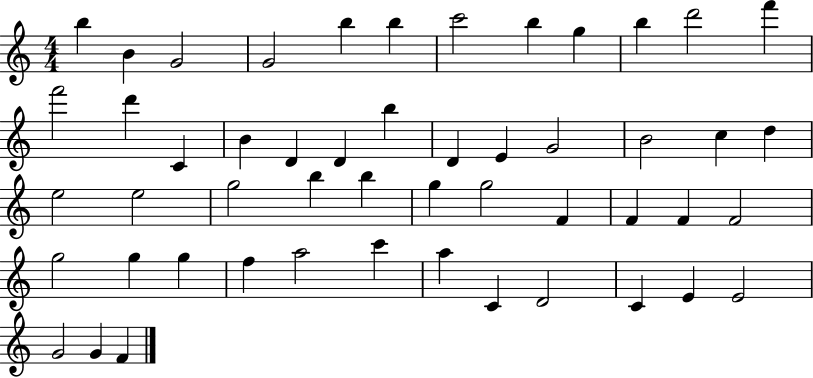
B5/q B4/q G4/h G4/h B5/q B5/q C6/h B5/q G5/q B5/q D6/h F6/q F6/h D6/q C4/q B4/q D4/q D4/q B5/q D4/q E4/q G4/h B4/h C5/q D5/q E5/h E5/h G5/h B5/q B5/q G5/q G5/h F4/q F4/q F4/q F4/h G5/h G5/q G5/q F5/q A5/h C6/q A5/q C4/q D4/h C4/q E4/q E4/h G4/h G4/q F4/q